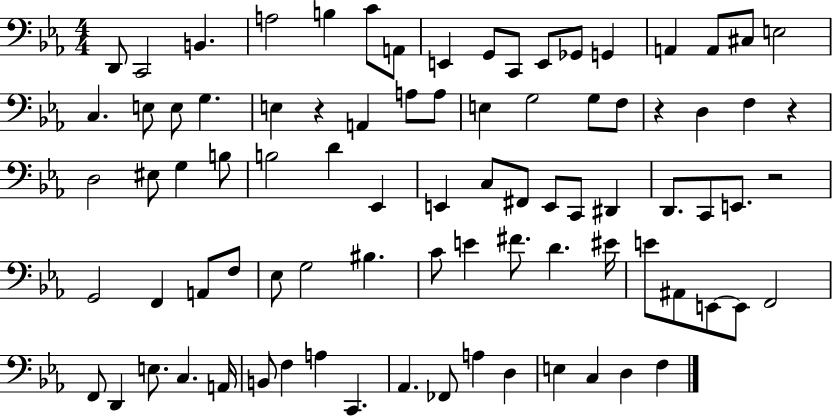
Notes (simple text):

D2/e C2/h B2/q. A3/h B3/q C4/e A2/e E2/q G2/e C2/e E2/e Gb2/e G2/q A2/q A2/e C#3/e E3/h C3/q. E3/e E3/e G3/q. E3/q R/q A2/q A3/e A3/e E3/q G3/h G3/e F3/e R/q D3/q F3/q R/q D3/h E#3/e G3/q B3/e B3/h D4/q Eb2/q E2/q C3/e F#2/e E2/e C2/e D#2/q D2/e. C2/e E2/e. R/h G2/h F2/q A2/e F3/e Eb3/e G3/h B#3/q. C4/e E4/q F#4/e. D4/q. E#4/s E4/e A#2/e E2/e E2/e F2/h F2/e D2/q E3/e. C3/q. A2/s B2/e F3/q A3/q C2/q. Ab2/q. Fb2/e A3/q D3/q E3/q C3/q D3/q F3/q